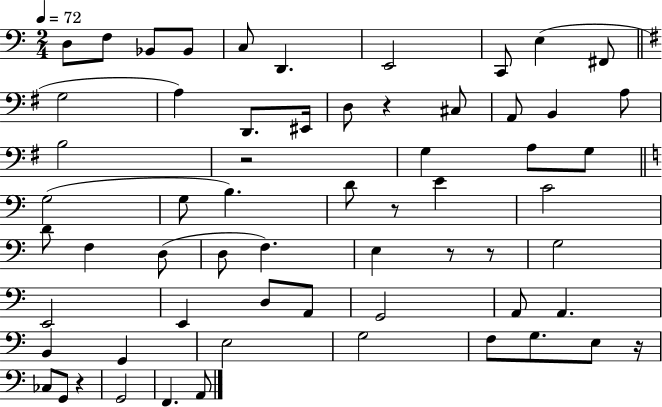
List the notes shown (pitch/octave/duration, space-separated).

D3/e F3/e Bb2/e Bb2/e C3/e D2/q. E2/h C2/e E3/q F#2/e G3/h A3/q D2/e. E#2/s D3/e R/q C#3/e A2/e B2/q A3/e B3/h R/h G3/q A3/e G3/e G3/h G3/e B3/q. D4/e R/e E4/q C4/h D4/e F3/q D3/e D3/e F3/q. E3/q R/e R/e G3/h E2/h E2/q D3/e A2/e G2/h A2/e A2/q. B2/q G2/q E3/h G3/h F3/e G3/e. E3/e R/s Cb3/e G2/e R/q G2/h F2/q. A2/e